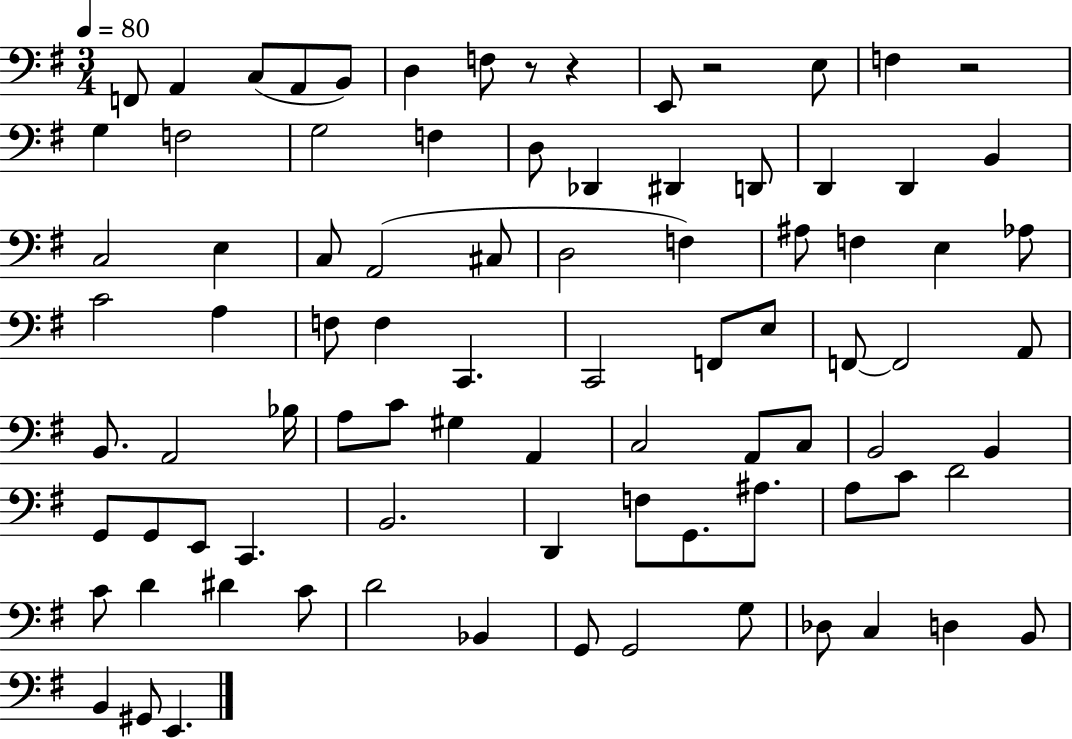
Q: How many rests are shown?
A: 4